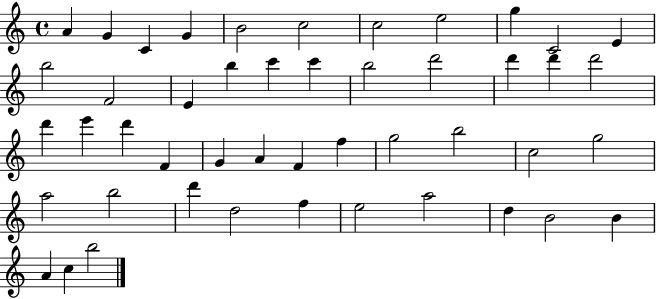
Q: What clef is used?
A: treble